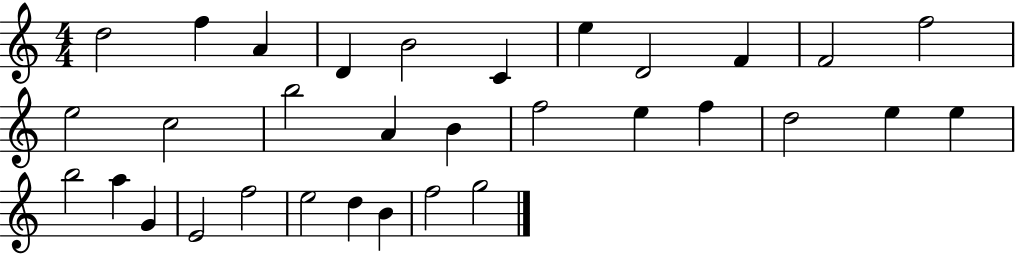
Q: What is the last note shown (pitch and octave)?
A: G5